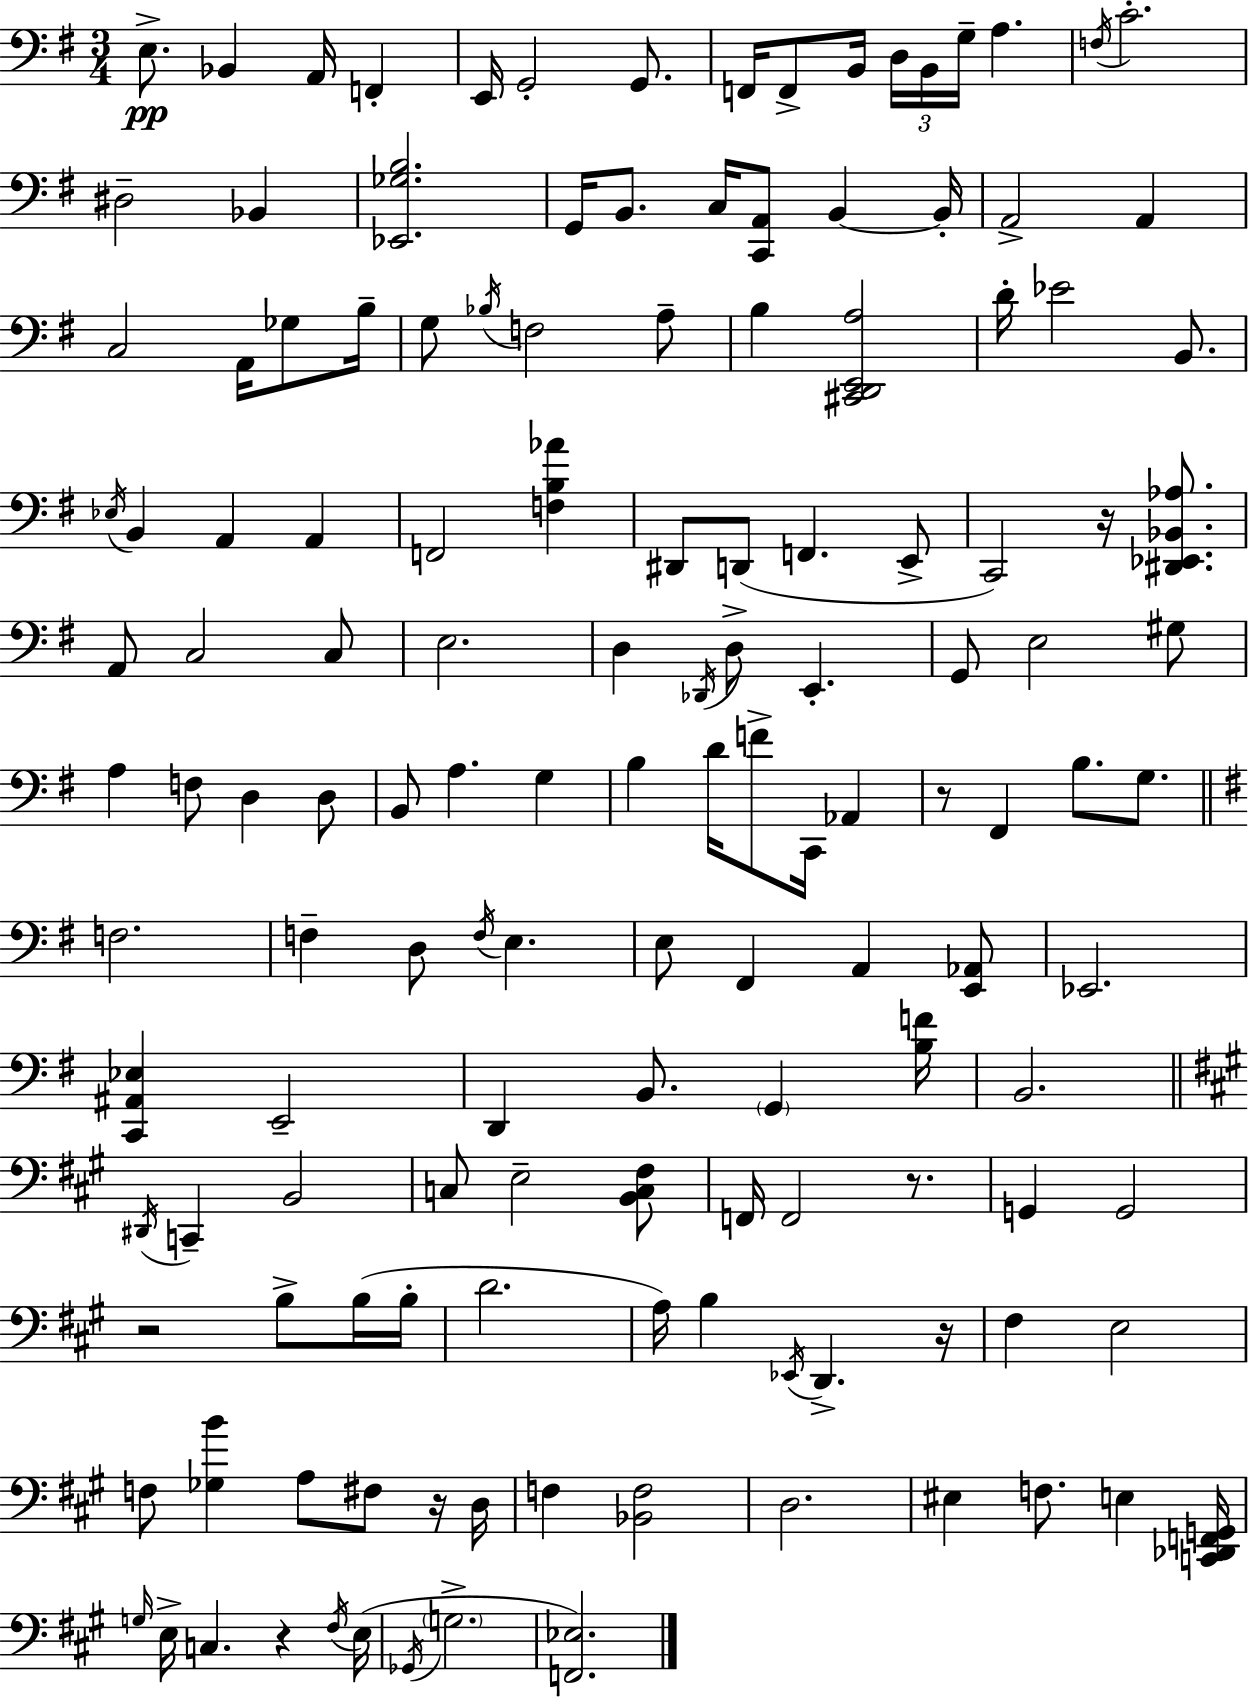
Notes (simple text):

E3/e. Bb2/q A2/s F2/q E2/s G2/h G2/e. F2/s F2/e B2/s 3(D3/s B2/s G3/s) A3/q. {F3/s} C4/h. D#3/h Bb2/q [Eb2,Gb3,B3]/h. G2/s B2/e. C3/s [C2,A2]/e B2/q B2/s A2/h A2/q C3/h A2/s Gb3/e B3/s G3/e {Bb3/s} F3/h A3/e B3/q [C#2,D2,E2,A3]/h D4/s Eb4/h B2/e. {Eb3/s} B2/q A2/q A2/q F2/h [F3,B3,Ab4]/q D#2/e D2/e F2/q. E2/e C2/h R/s [D#2,Eb2,Bb2,Ab3]/e. A2/e C3/h C3/e E3/h. D3/q {Db2/s} D3/e E2/q. G2/e E3/h G#3/e A3/q F3/e D3/q D3/e B2/e A3/q. G3/q B3/q D4/s F4/e C2/s Ab2/q R/e F#2/q B3/e. G3/e. F3/h. F3/q D3/e {F3/s} E3/q. E3/e F#2/q A2/q [E2,Ab2]/e Eb2/h. [C2,A#2,Eb3]/q E2/h D2/q B2/e. G2/q [B3,F4]/s B2/h. {D#2/s} C2/q B2/h C3/e E3/h [B2,C3,F#3]/e F2/s F2/h R/e. G2/q G2/h R/h B3/e B3/s B3/s D4/h. A3/s B3/q {Eb2/s} D2/q. R/s F#3/q E3/h F3/e [Gb3,B4]/q A3/e F#3/e R/s D3/s F3/q [Bb2,F3]/h D3/h. E#3/q F3/e. E3/q [C2,Db2,F2,G2]/s {G3/s} E3/s C3/q. R/q {F#3/s} E3/s {Gb2/s} G3/h. [F2,Eb3]/h.